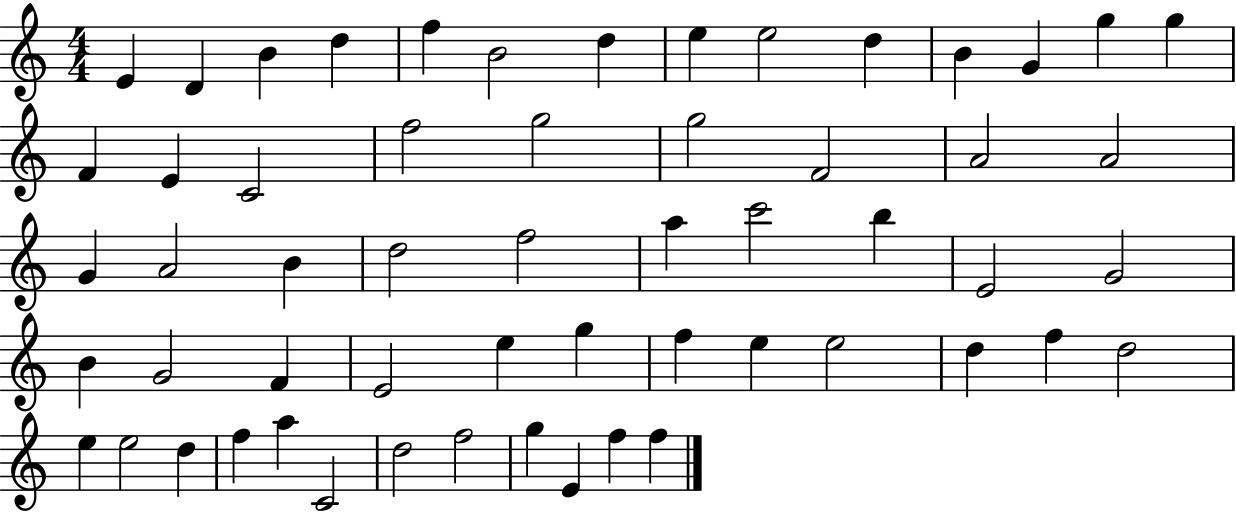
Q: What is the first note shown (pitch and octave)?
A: E4